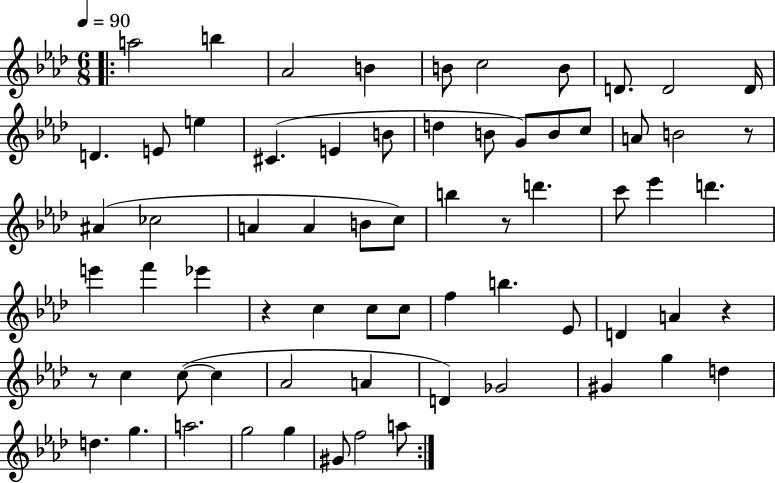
A5/h B5/q Ab4/h B4/q B4/e C5/h B4/e D4/e. D4/h D4/s D4/q. E4/e E5/q C#4/q. E4/q B4/e D5/q B4/e G4/e B4/e C5/e A4/e B4/h R/e A#4/q Cb5/h A4/q A4/q B4/e C5/e B5/q R/e D6/q. C6/e Eb6/q D6/q. E6/q F6/q Eb6/q R/q C5/q C5/e C5/e F5/q B5/q. Eb4/e D4/q A4/q R/q R/e C5/q C5/e C5/q Ab4/h A4/q D4/q Gb4/h G#4/q G5/q D5/q D5/q. G5/q. A5/h. G5/h G5/q G#4/e F5/h A5/e